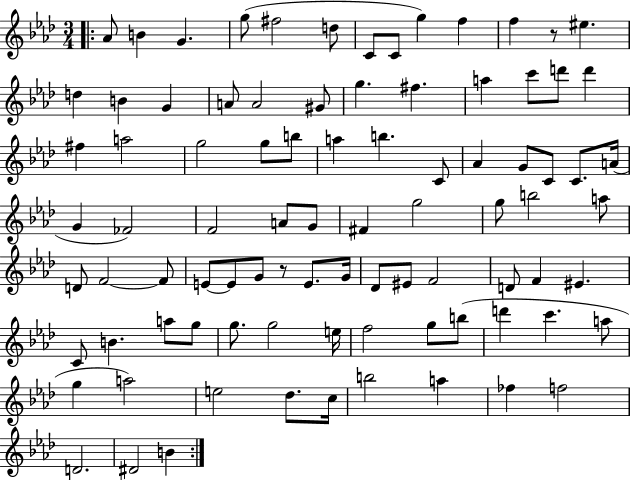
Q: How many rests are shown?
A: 2